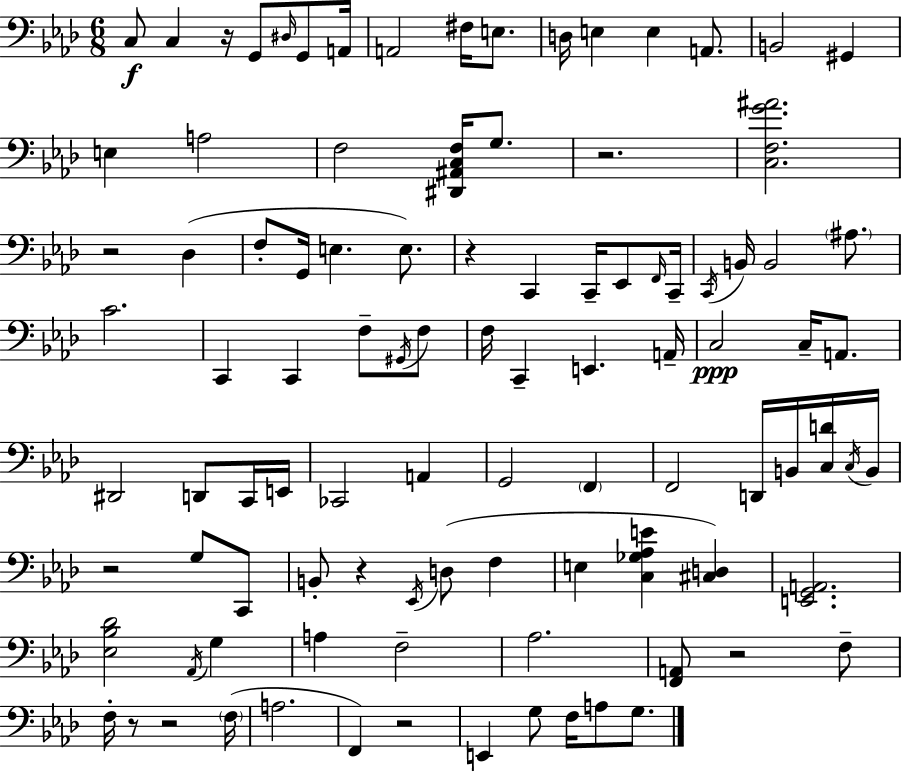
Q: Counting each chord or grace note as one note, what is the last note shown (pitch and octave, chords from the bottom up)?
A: G3